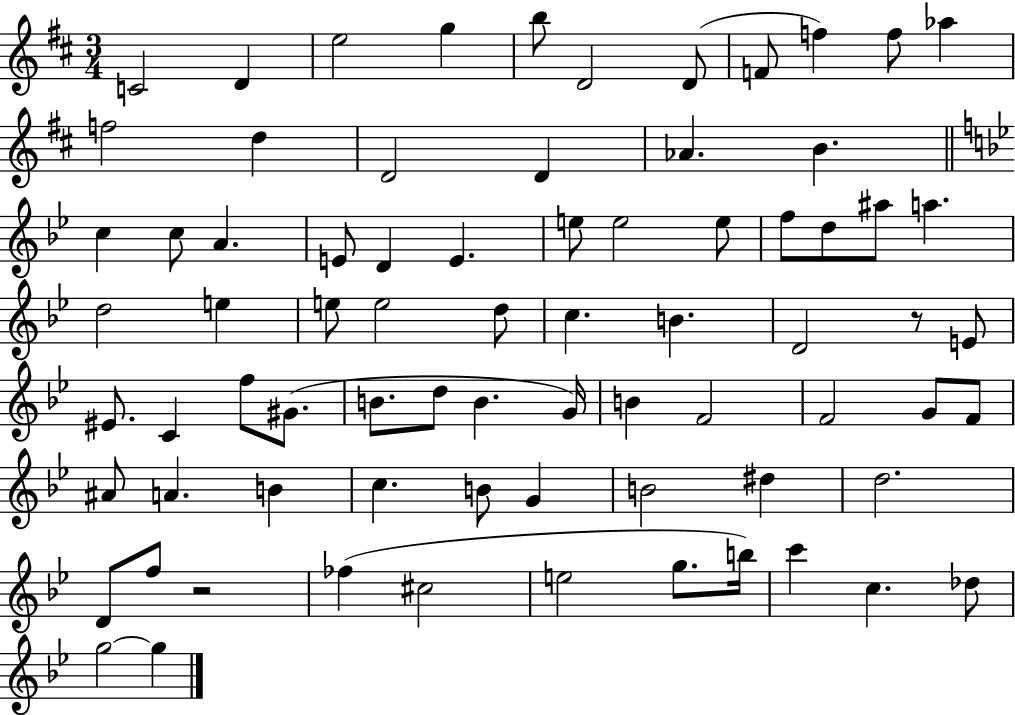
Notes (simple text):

C4/h D4/q E5/h G5/q B5/e D4/h D4/e F4/e F5/q F5/e Ab5/q F5/h D5/q D4/h D4/q Ab4/q. B4/q. C5/q C5/e A4/q. E4/e D4/q E4/q. E5/e E5/h E5/e F5/e D5/e A#5/e A5/q. D5/h E5/q E5/e E5/h D5/e C5/q. B4/q. D4/h R/e E4/e E#4/e. C4/q F5/e G#4/e. B4/e. D5/e B4/q. G4/s B4/q F4/h F4/h G4/e F4/e A#4/e A4/q. B4/q C5/q. B4/e G4/q B4/h D#5/q D5/h. D4/e F5/e R/h Fb5/q C#5/h E5/h G5/e. B5/s C6/q C5/q. Db5/e G5/h G5/q